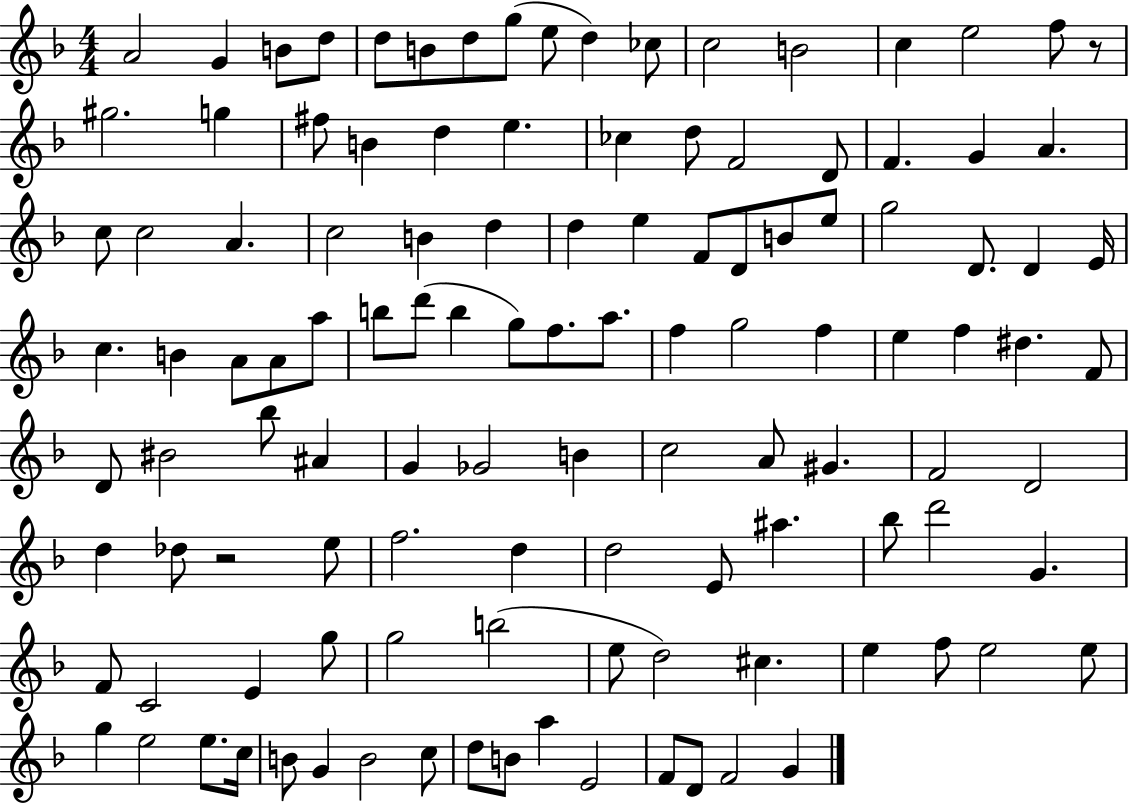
X:1
T:
M:4/4
L:1/8
K:F
A4 G2 =B d | d =B d (g e d2) _c | c4 =B4 | c2 e4 f z |
^g6 =g2 | ^f =B2 d2 e3 | _c2 d F4 D | F3 G2 A3 |
c c4 A3 | c4 =B2 d2 | d2 e2 F D =B e | g4 D3/2 D2 E/2 |
c3 =B2 A A a | =b (d' =b2 g) f3/2 a3/2 | f2 g4 f2 | e2 f2 ^d3 F |
D ^B4 _b ^A2 | G2 _G4 =B2 | c4 A ^G3 | F4 D4 |
d2 _d z4 e | f6 d2 | d4 E ^a3 | b d'4 G3 |
F C4 E2 g | g4 (=b4 | e d4) ^c3 | e2 f e4 e |
g2 e4 e3/2 c/2 | =B G2 =B4 c | d =B a2 E4 | F D F4 G2 |]